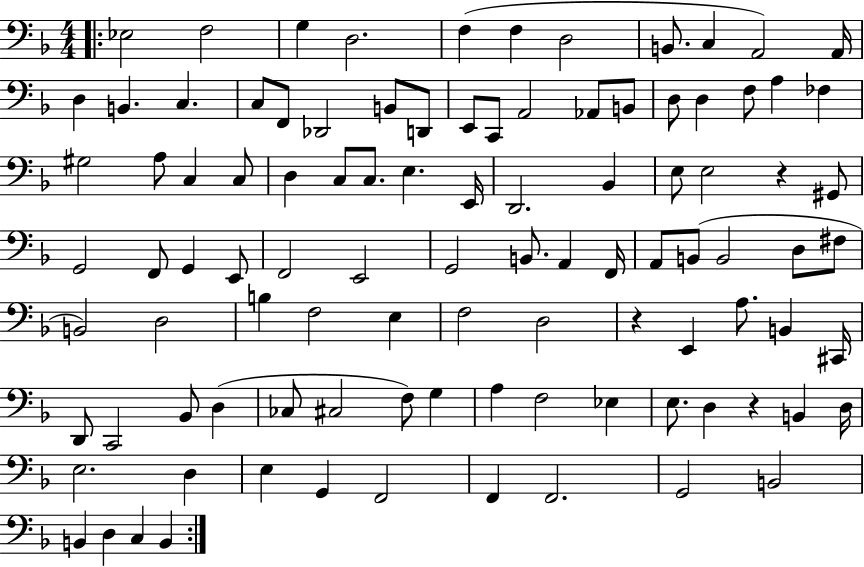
Eb3/h F3/h G3/q D3/h. F3/q F3/q D3/h B2/e. C3/q A2/h A2/s D3/q B2/q. C3/q. C3/e F2/e Db2/h B2/e D2/e E2/e C2/e A2/h Ab2/e B2/e D3/e D3/q F3/e A3/q Fb3/q G#3/h A3/e C3/q C3/e D3/q C3/e C3/e. E3/q. E2/s D2/h. Bb2/q E3/e E3/h R/q G#2/e G2/h F2/e G2/q E2/e F2/h E2/h G2/h B2/e. A2/q F2/s A2/e B2/e B2/h D3/e F#3/e B2/h D3/h B3/q F3/h E3/q F3/h D3/h R/q E2/q A3/e. B2/q C#2/s D2/e C2/h Bb2/e D3/q Cb3/e C#3/h F3/e G3/q A3/q F3/h Eb3/q E3/e. D3/q R/q B2/q D3/s E3/h. D3/q E3/q G2/q F2/h F2/q F2/h. G2/h B2/h B2/q D3/q C3/q B2/q